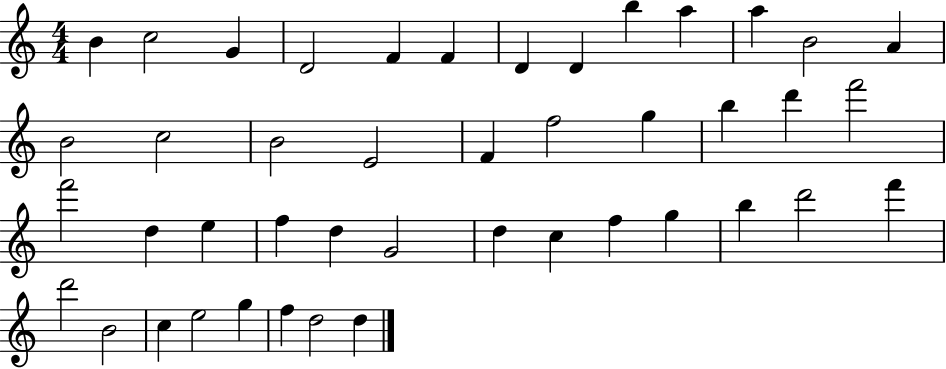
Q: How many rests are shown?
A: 0